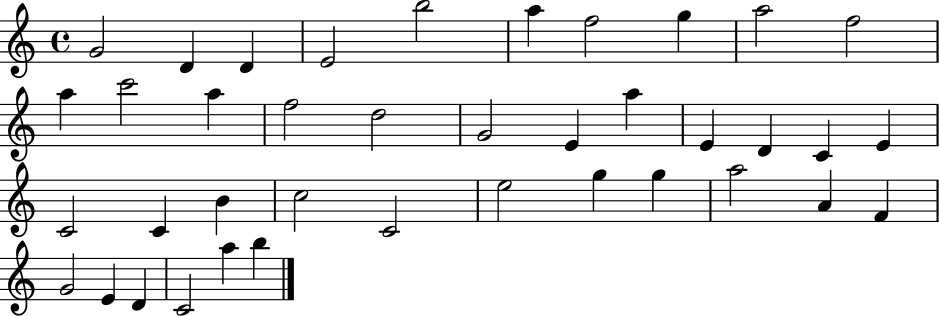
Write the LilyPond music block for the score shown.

{
  \clef treble
  \time 4/4
  \defaultTimeSignature
  \key c \major
  g'2 d'4 d'4 | e'2 b''2 | a''4 f''2 g''4 | a''2 f''2 | \break a''4 c'''2 a''4 | f''2 d''2 | g'2 e'4 a''4 | e'4 d'4 c'4 e'4 | \break c'2 c'4 b'4 | c''2 c'2 | e''2 g''4 g''4 | a''2 a'4 f'4 | \break g'2 e'4 d'4 | c'2 a''4 b''4 | \bar "|."
}